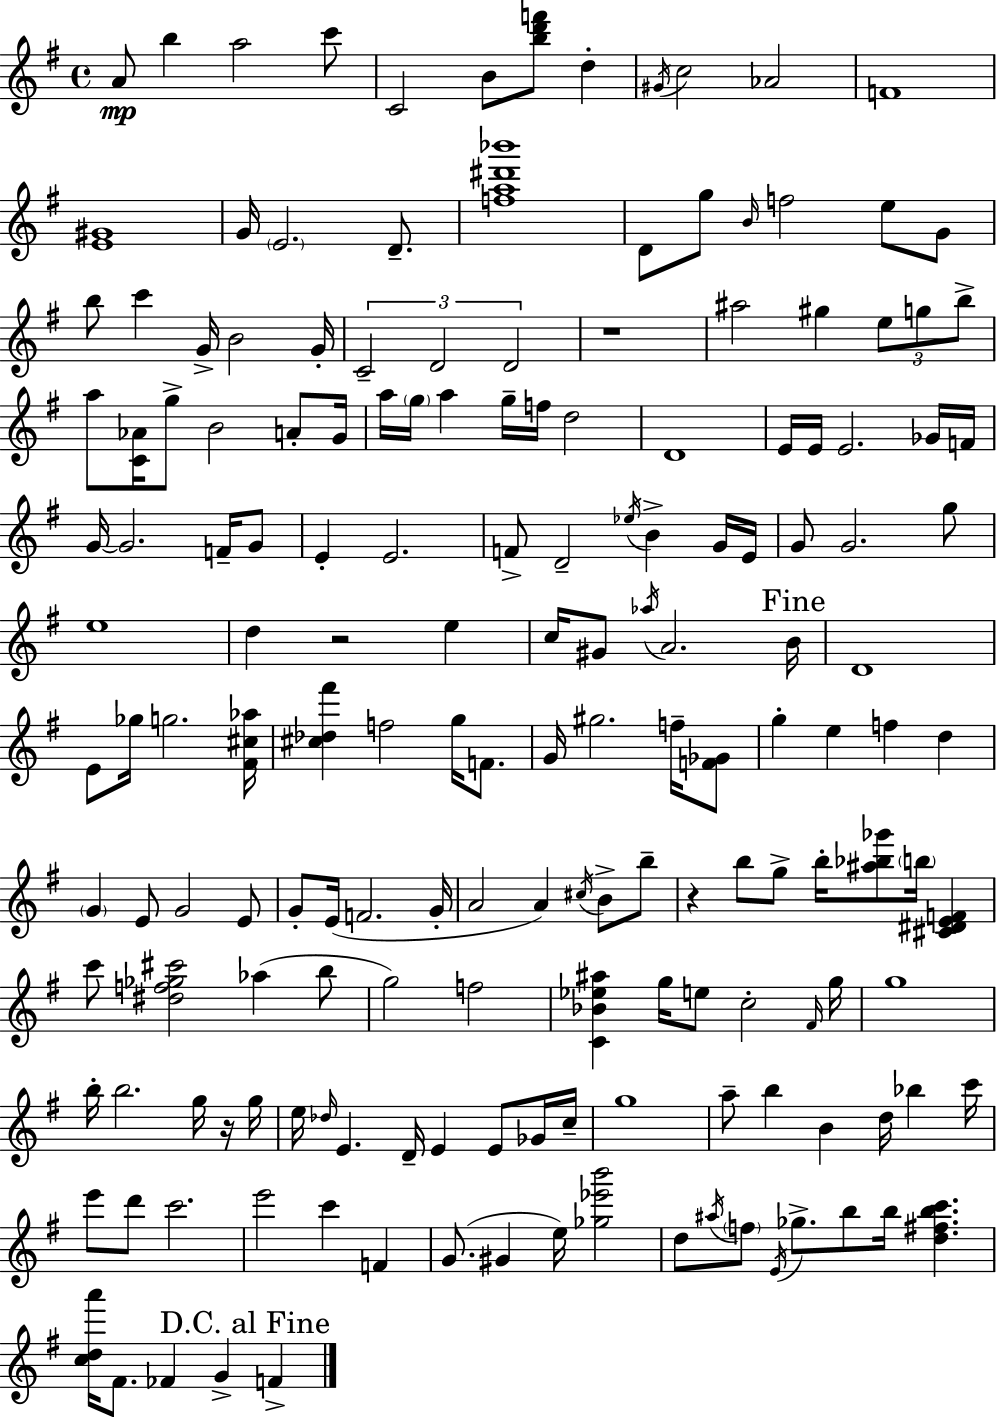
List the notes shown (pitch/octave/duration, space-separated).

A4/e B5/q A5/h C6/e C4/h B4/e [B5,D6,F6]/e D5/q {G#4/s} C5/h Ab4/h F4/w [E4,G#4]/w G4/s E4/h. D4/e. [F5,A5,D#6,Bb6]/w D4/e G5/e {B4/s} F5/h E5/e G4/e B5/e C6/q G4/s B4/h G4/s 3(C4/h D4/h D4/h) R/w A#5/h G#5/q 3(E5/e G5/e B5/e) A5/e [C4,Ab4]/s G5/e B4/h A4/e G4/s A5/s G5/s A5/q G5/s F5/s D5/h D4/w E4/s E4/s E4/h. Gb4/s F4/s G4/s G4/h. F4/s G4/e E4/q E4/h. F4/e D4/h {Eb5/s} B4/q G4/s E4/s G4/e G4/h. G5/e E5/w D5/q R/h E5/q C5/s G#4/e {Ab5/s} A4/h. B4/s D4/w E4/e Gb5/s G5/h. [F#4,C#5,Ab5]/s [C#5,Db5,F#6]/q F5/h G5/s F4/e. G4/s G#5/h. F5/s [F4,Gb4]/e G5/q E5/q F5/q D5/q G4/q E4/e G4/h E4/e G4/e E4/s F4/h. G4/s A4/h A4/q {C#5/s} B4/e B5/e R/q B5/e G5/e B5/s [A#5,Bb5,Gb6]/e B5/s [C#4,D#4,E4,F4]/q C6/e [D#5,F5,Gb5,C#6]/h Ab5/q B5/e G5/h F5/h [C4,Bb4,Eb5,A#5]/q G5/s E5/e C5/h {F#4/s} G5/s G5/w B5/s B5/h. G5/s R/s G5/s E5/s {Db5/s} E4/q. D4/s E4/q E4/e Gb4/s C5/s G5/w A5/e B5/q B4/q D5/s Bb5/q C6/s E6/e D6/e C6/h. E6/h C6/q F4/q G4/e. G#4/q E5/s [Gb5,Eb6,B6]/h D5/e {A#5/s} F5/e {E4/s} Gb5/e. B5/e B5/s [D5,F#5,B5,C6]/q. [C5,D5,A6]/s F#4/e. Fb4/q G4/q F4/q